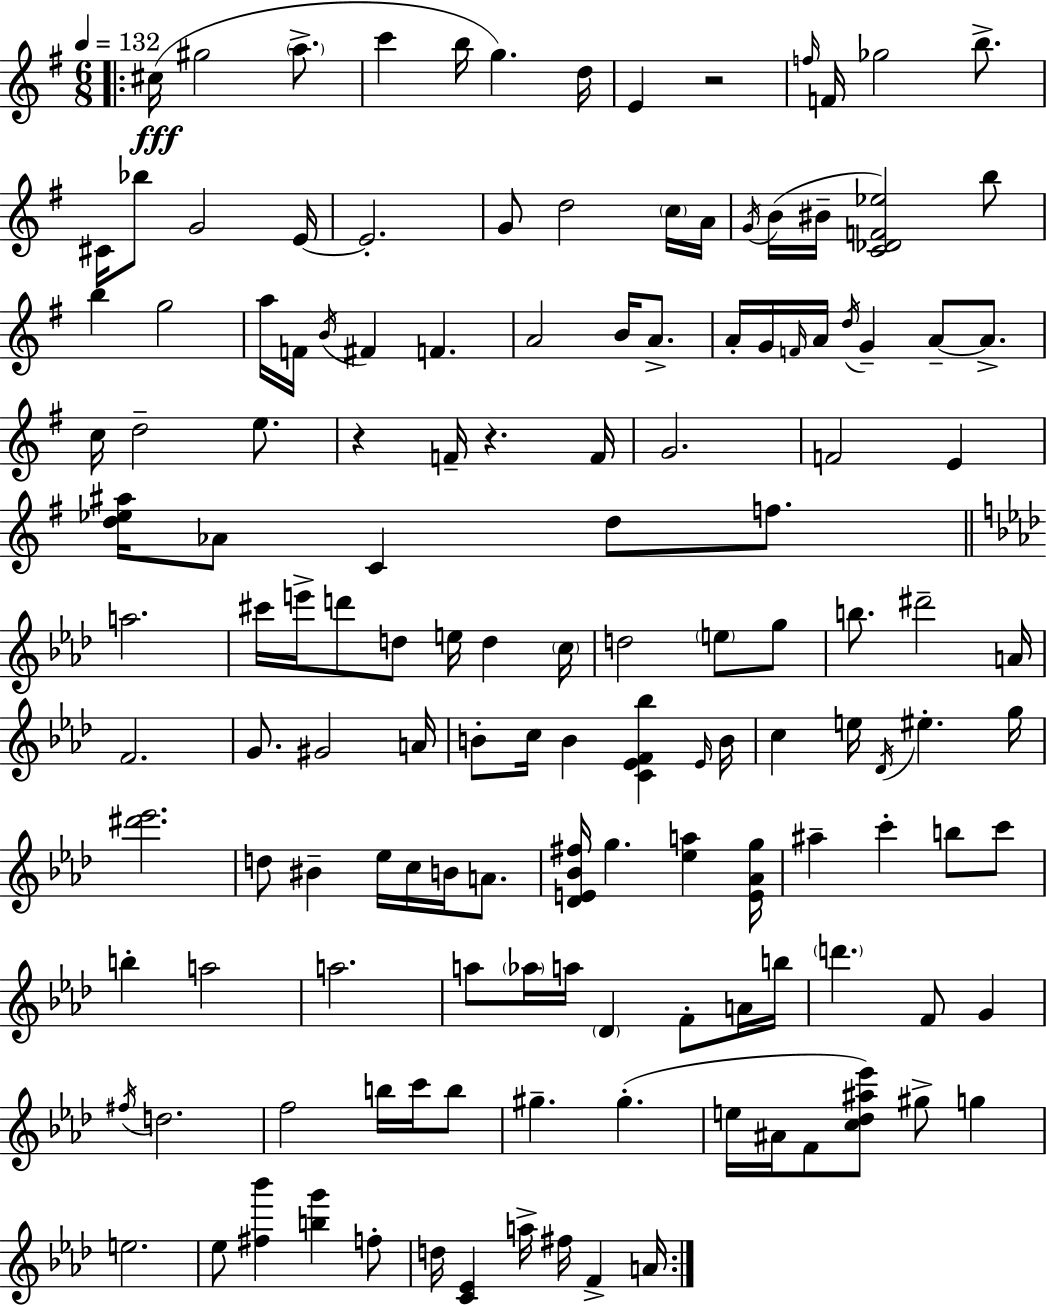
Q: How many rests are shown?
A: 3